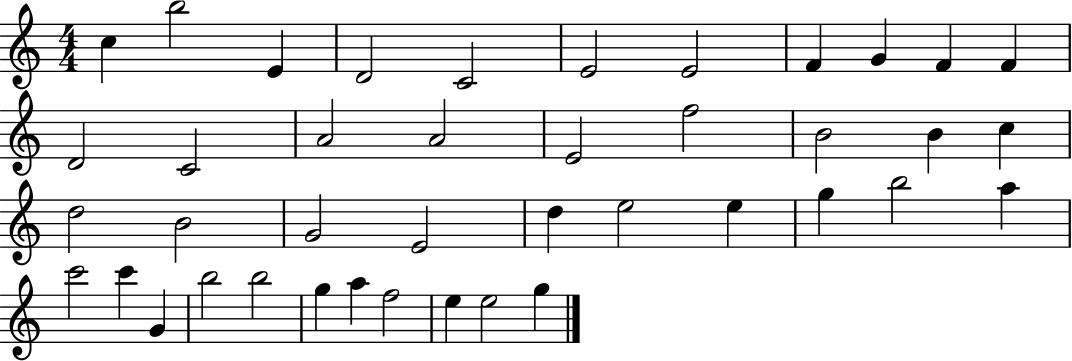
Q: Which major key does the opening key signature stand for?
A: C major